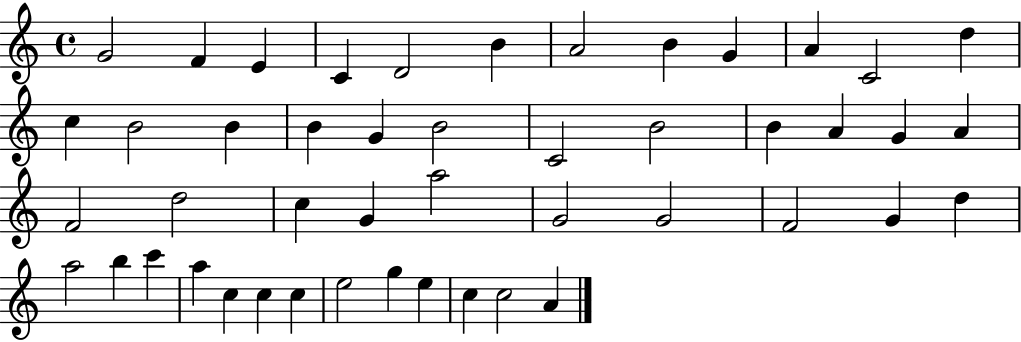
{
  \clef treble
  \time 4/4
  \defaultTimeSignature
  \key c \major
  g'2 f'4 e'4 | c'4 d'2 b'4 | a'2 b'4 g'4 | a'4 c'2 d''4 | \break c''4 b'2 b'4 | b'4 g'4 b'2 | c'2 b'2 | b'4 a'4 g'4 a'4 | \break f'2 d''2 | c''4 g'4 a''2 | g'2 g'2 | f'2 g'4 d''4 | \break a''2 b''4 c'''4 | a''4 c''4 c''4 c''4 | e''2 g''4 e''4 | c''4 c''2 a'4 | \break \bar "|."
}